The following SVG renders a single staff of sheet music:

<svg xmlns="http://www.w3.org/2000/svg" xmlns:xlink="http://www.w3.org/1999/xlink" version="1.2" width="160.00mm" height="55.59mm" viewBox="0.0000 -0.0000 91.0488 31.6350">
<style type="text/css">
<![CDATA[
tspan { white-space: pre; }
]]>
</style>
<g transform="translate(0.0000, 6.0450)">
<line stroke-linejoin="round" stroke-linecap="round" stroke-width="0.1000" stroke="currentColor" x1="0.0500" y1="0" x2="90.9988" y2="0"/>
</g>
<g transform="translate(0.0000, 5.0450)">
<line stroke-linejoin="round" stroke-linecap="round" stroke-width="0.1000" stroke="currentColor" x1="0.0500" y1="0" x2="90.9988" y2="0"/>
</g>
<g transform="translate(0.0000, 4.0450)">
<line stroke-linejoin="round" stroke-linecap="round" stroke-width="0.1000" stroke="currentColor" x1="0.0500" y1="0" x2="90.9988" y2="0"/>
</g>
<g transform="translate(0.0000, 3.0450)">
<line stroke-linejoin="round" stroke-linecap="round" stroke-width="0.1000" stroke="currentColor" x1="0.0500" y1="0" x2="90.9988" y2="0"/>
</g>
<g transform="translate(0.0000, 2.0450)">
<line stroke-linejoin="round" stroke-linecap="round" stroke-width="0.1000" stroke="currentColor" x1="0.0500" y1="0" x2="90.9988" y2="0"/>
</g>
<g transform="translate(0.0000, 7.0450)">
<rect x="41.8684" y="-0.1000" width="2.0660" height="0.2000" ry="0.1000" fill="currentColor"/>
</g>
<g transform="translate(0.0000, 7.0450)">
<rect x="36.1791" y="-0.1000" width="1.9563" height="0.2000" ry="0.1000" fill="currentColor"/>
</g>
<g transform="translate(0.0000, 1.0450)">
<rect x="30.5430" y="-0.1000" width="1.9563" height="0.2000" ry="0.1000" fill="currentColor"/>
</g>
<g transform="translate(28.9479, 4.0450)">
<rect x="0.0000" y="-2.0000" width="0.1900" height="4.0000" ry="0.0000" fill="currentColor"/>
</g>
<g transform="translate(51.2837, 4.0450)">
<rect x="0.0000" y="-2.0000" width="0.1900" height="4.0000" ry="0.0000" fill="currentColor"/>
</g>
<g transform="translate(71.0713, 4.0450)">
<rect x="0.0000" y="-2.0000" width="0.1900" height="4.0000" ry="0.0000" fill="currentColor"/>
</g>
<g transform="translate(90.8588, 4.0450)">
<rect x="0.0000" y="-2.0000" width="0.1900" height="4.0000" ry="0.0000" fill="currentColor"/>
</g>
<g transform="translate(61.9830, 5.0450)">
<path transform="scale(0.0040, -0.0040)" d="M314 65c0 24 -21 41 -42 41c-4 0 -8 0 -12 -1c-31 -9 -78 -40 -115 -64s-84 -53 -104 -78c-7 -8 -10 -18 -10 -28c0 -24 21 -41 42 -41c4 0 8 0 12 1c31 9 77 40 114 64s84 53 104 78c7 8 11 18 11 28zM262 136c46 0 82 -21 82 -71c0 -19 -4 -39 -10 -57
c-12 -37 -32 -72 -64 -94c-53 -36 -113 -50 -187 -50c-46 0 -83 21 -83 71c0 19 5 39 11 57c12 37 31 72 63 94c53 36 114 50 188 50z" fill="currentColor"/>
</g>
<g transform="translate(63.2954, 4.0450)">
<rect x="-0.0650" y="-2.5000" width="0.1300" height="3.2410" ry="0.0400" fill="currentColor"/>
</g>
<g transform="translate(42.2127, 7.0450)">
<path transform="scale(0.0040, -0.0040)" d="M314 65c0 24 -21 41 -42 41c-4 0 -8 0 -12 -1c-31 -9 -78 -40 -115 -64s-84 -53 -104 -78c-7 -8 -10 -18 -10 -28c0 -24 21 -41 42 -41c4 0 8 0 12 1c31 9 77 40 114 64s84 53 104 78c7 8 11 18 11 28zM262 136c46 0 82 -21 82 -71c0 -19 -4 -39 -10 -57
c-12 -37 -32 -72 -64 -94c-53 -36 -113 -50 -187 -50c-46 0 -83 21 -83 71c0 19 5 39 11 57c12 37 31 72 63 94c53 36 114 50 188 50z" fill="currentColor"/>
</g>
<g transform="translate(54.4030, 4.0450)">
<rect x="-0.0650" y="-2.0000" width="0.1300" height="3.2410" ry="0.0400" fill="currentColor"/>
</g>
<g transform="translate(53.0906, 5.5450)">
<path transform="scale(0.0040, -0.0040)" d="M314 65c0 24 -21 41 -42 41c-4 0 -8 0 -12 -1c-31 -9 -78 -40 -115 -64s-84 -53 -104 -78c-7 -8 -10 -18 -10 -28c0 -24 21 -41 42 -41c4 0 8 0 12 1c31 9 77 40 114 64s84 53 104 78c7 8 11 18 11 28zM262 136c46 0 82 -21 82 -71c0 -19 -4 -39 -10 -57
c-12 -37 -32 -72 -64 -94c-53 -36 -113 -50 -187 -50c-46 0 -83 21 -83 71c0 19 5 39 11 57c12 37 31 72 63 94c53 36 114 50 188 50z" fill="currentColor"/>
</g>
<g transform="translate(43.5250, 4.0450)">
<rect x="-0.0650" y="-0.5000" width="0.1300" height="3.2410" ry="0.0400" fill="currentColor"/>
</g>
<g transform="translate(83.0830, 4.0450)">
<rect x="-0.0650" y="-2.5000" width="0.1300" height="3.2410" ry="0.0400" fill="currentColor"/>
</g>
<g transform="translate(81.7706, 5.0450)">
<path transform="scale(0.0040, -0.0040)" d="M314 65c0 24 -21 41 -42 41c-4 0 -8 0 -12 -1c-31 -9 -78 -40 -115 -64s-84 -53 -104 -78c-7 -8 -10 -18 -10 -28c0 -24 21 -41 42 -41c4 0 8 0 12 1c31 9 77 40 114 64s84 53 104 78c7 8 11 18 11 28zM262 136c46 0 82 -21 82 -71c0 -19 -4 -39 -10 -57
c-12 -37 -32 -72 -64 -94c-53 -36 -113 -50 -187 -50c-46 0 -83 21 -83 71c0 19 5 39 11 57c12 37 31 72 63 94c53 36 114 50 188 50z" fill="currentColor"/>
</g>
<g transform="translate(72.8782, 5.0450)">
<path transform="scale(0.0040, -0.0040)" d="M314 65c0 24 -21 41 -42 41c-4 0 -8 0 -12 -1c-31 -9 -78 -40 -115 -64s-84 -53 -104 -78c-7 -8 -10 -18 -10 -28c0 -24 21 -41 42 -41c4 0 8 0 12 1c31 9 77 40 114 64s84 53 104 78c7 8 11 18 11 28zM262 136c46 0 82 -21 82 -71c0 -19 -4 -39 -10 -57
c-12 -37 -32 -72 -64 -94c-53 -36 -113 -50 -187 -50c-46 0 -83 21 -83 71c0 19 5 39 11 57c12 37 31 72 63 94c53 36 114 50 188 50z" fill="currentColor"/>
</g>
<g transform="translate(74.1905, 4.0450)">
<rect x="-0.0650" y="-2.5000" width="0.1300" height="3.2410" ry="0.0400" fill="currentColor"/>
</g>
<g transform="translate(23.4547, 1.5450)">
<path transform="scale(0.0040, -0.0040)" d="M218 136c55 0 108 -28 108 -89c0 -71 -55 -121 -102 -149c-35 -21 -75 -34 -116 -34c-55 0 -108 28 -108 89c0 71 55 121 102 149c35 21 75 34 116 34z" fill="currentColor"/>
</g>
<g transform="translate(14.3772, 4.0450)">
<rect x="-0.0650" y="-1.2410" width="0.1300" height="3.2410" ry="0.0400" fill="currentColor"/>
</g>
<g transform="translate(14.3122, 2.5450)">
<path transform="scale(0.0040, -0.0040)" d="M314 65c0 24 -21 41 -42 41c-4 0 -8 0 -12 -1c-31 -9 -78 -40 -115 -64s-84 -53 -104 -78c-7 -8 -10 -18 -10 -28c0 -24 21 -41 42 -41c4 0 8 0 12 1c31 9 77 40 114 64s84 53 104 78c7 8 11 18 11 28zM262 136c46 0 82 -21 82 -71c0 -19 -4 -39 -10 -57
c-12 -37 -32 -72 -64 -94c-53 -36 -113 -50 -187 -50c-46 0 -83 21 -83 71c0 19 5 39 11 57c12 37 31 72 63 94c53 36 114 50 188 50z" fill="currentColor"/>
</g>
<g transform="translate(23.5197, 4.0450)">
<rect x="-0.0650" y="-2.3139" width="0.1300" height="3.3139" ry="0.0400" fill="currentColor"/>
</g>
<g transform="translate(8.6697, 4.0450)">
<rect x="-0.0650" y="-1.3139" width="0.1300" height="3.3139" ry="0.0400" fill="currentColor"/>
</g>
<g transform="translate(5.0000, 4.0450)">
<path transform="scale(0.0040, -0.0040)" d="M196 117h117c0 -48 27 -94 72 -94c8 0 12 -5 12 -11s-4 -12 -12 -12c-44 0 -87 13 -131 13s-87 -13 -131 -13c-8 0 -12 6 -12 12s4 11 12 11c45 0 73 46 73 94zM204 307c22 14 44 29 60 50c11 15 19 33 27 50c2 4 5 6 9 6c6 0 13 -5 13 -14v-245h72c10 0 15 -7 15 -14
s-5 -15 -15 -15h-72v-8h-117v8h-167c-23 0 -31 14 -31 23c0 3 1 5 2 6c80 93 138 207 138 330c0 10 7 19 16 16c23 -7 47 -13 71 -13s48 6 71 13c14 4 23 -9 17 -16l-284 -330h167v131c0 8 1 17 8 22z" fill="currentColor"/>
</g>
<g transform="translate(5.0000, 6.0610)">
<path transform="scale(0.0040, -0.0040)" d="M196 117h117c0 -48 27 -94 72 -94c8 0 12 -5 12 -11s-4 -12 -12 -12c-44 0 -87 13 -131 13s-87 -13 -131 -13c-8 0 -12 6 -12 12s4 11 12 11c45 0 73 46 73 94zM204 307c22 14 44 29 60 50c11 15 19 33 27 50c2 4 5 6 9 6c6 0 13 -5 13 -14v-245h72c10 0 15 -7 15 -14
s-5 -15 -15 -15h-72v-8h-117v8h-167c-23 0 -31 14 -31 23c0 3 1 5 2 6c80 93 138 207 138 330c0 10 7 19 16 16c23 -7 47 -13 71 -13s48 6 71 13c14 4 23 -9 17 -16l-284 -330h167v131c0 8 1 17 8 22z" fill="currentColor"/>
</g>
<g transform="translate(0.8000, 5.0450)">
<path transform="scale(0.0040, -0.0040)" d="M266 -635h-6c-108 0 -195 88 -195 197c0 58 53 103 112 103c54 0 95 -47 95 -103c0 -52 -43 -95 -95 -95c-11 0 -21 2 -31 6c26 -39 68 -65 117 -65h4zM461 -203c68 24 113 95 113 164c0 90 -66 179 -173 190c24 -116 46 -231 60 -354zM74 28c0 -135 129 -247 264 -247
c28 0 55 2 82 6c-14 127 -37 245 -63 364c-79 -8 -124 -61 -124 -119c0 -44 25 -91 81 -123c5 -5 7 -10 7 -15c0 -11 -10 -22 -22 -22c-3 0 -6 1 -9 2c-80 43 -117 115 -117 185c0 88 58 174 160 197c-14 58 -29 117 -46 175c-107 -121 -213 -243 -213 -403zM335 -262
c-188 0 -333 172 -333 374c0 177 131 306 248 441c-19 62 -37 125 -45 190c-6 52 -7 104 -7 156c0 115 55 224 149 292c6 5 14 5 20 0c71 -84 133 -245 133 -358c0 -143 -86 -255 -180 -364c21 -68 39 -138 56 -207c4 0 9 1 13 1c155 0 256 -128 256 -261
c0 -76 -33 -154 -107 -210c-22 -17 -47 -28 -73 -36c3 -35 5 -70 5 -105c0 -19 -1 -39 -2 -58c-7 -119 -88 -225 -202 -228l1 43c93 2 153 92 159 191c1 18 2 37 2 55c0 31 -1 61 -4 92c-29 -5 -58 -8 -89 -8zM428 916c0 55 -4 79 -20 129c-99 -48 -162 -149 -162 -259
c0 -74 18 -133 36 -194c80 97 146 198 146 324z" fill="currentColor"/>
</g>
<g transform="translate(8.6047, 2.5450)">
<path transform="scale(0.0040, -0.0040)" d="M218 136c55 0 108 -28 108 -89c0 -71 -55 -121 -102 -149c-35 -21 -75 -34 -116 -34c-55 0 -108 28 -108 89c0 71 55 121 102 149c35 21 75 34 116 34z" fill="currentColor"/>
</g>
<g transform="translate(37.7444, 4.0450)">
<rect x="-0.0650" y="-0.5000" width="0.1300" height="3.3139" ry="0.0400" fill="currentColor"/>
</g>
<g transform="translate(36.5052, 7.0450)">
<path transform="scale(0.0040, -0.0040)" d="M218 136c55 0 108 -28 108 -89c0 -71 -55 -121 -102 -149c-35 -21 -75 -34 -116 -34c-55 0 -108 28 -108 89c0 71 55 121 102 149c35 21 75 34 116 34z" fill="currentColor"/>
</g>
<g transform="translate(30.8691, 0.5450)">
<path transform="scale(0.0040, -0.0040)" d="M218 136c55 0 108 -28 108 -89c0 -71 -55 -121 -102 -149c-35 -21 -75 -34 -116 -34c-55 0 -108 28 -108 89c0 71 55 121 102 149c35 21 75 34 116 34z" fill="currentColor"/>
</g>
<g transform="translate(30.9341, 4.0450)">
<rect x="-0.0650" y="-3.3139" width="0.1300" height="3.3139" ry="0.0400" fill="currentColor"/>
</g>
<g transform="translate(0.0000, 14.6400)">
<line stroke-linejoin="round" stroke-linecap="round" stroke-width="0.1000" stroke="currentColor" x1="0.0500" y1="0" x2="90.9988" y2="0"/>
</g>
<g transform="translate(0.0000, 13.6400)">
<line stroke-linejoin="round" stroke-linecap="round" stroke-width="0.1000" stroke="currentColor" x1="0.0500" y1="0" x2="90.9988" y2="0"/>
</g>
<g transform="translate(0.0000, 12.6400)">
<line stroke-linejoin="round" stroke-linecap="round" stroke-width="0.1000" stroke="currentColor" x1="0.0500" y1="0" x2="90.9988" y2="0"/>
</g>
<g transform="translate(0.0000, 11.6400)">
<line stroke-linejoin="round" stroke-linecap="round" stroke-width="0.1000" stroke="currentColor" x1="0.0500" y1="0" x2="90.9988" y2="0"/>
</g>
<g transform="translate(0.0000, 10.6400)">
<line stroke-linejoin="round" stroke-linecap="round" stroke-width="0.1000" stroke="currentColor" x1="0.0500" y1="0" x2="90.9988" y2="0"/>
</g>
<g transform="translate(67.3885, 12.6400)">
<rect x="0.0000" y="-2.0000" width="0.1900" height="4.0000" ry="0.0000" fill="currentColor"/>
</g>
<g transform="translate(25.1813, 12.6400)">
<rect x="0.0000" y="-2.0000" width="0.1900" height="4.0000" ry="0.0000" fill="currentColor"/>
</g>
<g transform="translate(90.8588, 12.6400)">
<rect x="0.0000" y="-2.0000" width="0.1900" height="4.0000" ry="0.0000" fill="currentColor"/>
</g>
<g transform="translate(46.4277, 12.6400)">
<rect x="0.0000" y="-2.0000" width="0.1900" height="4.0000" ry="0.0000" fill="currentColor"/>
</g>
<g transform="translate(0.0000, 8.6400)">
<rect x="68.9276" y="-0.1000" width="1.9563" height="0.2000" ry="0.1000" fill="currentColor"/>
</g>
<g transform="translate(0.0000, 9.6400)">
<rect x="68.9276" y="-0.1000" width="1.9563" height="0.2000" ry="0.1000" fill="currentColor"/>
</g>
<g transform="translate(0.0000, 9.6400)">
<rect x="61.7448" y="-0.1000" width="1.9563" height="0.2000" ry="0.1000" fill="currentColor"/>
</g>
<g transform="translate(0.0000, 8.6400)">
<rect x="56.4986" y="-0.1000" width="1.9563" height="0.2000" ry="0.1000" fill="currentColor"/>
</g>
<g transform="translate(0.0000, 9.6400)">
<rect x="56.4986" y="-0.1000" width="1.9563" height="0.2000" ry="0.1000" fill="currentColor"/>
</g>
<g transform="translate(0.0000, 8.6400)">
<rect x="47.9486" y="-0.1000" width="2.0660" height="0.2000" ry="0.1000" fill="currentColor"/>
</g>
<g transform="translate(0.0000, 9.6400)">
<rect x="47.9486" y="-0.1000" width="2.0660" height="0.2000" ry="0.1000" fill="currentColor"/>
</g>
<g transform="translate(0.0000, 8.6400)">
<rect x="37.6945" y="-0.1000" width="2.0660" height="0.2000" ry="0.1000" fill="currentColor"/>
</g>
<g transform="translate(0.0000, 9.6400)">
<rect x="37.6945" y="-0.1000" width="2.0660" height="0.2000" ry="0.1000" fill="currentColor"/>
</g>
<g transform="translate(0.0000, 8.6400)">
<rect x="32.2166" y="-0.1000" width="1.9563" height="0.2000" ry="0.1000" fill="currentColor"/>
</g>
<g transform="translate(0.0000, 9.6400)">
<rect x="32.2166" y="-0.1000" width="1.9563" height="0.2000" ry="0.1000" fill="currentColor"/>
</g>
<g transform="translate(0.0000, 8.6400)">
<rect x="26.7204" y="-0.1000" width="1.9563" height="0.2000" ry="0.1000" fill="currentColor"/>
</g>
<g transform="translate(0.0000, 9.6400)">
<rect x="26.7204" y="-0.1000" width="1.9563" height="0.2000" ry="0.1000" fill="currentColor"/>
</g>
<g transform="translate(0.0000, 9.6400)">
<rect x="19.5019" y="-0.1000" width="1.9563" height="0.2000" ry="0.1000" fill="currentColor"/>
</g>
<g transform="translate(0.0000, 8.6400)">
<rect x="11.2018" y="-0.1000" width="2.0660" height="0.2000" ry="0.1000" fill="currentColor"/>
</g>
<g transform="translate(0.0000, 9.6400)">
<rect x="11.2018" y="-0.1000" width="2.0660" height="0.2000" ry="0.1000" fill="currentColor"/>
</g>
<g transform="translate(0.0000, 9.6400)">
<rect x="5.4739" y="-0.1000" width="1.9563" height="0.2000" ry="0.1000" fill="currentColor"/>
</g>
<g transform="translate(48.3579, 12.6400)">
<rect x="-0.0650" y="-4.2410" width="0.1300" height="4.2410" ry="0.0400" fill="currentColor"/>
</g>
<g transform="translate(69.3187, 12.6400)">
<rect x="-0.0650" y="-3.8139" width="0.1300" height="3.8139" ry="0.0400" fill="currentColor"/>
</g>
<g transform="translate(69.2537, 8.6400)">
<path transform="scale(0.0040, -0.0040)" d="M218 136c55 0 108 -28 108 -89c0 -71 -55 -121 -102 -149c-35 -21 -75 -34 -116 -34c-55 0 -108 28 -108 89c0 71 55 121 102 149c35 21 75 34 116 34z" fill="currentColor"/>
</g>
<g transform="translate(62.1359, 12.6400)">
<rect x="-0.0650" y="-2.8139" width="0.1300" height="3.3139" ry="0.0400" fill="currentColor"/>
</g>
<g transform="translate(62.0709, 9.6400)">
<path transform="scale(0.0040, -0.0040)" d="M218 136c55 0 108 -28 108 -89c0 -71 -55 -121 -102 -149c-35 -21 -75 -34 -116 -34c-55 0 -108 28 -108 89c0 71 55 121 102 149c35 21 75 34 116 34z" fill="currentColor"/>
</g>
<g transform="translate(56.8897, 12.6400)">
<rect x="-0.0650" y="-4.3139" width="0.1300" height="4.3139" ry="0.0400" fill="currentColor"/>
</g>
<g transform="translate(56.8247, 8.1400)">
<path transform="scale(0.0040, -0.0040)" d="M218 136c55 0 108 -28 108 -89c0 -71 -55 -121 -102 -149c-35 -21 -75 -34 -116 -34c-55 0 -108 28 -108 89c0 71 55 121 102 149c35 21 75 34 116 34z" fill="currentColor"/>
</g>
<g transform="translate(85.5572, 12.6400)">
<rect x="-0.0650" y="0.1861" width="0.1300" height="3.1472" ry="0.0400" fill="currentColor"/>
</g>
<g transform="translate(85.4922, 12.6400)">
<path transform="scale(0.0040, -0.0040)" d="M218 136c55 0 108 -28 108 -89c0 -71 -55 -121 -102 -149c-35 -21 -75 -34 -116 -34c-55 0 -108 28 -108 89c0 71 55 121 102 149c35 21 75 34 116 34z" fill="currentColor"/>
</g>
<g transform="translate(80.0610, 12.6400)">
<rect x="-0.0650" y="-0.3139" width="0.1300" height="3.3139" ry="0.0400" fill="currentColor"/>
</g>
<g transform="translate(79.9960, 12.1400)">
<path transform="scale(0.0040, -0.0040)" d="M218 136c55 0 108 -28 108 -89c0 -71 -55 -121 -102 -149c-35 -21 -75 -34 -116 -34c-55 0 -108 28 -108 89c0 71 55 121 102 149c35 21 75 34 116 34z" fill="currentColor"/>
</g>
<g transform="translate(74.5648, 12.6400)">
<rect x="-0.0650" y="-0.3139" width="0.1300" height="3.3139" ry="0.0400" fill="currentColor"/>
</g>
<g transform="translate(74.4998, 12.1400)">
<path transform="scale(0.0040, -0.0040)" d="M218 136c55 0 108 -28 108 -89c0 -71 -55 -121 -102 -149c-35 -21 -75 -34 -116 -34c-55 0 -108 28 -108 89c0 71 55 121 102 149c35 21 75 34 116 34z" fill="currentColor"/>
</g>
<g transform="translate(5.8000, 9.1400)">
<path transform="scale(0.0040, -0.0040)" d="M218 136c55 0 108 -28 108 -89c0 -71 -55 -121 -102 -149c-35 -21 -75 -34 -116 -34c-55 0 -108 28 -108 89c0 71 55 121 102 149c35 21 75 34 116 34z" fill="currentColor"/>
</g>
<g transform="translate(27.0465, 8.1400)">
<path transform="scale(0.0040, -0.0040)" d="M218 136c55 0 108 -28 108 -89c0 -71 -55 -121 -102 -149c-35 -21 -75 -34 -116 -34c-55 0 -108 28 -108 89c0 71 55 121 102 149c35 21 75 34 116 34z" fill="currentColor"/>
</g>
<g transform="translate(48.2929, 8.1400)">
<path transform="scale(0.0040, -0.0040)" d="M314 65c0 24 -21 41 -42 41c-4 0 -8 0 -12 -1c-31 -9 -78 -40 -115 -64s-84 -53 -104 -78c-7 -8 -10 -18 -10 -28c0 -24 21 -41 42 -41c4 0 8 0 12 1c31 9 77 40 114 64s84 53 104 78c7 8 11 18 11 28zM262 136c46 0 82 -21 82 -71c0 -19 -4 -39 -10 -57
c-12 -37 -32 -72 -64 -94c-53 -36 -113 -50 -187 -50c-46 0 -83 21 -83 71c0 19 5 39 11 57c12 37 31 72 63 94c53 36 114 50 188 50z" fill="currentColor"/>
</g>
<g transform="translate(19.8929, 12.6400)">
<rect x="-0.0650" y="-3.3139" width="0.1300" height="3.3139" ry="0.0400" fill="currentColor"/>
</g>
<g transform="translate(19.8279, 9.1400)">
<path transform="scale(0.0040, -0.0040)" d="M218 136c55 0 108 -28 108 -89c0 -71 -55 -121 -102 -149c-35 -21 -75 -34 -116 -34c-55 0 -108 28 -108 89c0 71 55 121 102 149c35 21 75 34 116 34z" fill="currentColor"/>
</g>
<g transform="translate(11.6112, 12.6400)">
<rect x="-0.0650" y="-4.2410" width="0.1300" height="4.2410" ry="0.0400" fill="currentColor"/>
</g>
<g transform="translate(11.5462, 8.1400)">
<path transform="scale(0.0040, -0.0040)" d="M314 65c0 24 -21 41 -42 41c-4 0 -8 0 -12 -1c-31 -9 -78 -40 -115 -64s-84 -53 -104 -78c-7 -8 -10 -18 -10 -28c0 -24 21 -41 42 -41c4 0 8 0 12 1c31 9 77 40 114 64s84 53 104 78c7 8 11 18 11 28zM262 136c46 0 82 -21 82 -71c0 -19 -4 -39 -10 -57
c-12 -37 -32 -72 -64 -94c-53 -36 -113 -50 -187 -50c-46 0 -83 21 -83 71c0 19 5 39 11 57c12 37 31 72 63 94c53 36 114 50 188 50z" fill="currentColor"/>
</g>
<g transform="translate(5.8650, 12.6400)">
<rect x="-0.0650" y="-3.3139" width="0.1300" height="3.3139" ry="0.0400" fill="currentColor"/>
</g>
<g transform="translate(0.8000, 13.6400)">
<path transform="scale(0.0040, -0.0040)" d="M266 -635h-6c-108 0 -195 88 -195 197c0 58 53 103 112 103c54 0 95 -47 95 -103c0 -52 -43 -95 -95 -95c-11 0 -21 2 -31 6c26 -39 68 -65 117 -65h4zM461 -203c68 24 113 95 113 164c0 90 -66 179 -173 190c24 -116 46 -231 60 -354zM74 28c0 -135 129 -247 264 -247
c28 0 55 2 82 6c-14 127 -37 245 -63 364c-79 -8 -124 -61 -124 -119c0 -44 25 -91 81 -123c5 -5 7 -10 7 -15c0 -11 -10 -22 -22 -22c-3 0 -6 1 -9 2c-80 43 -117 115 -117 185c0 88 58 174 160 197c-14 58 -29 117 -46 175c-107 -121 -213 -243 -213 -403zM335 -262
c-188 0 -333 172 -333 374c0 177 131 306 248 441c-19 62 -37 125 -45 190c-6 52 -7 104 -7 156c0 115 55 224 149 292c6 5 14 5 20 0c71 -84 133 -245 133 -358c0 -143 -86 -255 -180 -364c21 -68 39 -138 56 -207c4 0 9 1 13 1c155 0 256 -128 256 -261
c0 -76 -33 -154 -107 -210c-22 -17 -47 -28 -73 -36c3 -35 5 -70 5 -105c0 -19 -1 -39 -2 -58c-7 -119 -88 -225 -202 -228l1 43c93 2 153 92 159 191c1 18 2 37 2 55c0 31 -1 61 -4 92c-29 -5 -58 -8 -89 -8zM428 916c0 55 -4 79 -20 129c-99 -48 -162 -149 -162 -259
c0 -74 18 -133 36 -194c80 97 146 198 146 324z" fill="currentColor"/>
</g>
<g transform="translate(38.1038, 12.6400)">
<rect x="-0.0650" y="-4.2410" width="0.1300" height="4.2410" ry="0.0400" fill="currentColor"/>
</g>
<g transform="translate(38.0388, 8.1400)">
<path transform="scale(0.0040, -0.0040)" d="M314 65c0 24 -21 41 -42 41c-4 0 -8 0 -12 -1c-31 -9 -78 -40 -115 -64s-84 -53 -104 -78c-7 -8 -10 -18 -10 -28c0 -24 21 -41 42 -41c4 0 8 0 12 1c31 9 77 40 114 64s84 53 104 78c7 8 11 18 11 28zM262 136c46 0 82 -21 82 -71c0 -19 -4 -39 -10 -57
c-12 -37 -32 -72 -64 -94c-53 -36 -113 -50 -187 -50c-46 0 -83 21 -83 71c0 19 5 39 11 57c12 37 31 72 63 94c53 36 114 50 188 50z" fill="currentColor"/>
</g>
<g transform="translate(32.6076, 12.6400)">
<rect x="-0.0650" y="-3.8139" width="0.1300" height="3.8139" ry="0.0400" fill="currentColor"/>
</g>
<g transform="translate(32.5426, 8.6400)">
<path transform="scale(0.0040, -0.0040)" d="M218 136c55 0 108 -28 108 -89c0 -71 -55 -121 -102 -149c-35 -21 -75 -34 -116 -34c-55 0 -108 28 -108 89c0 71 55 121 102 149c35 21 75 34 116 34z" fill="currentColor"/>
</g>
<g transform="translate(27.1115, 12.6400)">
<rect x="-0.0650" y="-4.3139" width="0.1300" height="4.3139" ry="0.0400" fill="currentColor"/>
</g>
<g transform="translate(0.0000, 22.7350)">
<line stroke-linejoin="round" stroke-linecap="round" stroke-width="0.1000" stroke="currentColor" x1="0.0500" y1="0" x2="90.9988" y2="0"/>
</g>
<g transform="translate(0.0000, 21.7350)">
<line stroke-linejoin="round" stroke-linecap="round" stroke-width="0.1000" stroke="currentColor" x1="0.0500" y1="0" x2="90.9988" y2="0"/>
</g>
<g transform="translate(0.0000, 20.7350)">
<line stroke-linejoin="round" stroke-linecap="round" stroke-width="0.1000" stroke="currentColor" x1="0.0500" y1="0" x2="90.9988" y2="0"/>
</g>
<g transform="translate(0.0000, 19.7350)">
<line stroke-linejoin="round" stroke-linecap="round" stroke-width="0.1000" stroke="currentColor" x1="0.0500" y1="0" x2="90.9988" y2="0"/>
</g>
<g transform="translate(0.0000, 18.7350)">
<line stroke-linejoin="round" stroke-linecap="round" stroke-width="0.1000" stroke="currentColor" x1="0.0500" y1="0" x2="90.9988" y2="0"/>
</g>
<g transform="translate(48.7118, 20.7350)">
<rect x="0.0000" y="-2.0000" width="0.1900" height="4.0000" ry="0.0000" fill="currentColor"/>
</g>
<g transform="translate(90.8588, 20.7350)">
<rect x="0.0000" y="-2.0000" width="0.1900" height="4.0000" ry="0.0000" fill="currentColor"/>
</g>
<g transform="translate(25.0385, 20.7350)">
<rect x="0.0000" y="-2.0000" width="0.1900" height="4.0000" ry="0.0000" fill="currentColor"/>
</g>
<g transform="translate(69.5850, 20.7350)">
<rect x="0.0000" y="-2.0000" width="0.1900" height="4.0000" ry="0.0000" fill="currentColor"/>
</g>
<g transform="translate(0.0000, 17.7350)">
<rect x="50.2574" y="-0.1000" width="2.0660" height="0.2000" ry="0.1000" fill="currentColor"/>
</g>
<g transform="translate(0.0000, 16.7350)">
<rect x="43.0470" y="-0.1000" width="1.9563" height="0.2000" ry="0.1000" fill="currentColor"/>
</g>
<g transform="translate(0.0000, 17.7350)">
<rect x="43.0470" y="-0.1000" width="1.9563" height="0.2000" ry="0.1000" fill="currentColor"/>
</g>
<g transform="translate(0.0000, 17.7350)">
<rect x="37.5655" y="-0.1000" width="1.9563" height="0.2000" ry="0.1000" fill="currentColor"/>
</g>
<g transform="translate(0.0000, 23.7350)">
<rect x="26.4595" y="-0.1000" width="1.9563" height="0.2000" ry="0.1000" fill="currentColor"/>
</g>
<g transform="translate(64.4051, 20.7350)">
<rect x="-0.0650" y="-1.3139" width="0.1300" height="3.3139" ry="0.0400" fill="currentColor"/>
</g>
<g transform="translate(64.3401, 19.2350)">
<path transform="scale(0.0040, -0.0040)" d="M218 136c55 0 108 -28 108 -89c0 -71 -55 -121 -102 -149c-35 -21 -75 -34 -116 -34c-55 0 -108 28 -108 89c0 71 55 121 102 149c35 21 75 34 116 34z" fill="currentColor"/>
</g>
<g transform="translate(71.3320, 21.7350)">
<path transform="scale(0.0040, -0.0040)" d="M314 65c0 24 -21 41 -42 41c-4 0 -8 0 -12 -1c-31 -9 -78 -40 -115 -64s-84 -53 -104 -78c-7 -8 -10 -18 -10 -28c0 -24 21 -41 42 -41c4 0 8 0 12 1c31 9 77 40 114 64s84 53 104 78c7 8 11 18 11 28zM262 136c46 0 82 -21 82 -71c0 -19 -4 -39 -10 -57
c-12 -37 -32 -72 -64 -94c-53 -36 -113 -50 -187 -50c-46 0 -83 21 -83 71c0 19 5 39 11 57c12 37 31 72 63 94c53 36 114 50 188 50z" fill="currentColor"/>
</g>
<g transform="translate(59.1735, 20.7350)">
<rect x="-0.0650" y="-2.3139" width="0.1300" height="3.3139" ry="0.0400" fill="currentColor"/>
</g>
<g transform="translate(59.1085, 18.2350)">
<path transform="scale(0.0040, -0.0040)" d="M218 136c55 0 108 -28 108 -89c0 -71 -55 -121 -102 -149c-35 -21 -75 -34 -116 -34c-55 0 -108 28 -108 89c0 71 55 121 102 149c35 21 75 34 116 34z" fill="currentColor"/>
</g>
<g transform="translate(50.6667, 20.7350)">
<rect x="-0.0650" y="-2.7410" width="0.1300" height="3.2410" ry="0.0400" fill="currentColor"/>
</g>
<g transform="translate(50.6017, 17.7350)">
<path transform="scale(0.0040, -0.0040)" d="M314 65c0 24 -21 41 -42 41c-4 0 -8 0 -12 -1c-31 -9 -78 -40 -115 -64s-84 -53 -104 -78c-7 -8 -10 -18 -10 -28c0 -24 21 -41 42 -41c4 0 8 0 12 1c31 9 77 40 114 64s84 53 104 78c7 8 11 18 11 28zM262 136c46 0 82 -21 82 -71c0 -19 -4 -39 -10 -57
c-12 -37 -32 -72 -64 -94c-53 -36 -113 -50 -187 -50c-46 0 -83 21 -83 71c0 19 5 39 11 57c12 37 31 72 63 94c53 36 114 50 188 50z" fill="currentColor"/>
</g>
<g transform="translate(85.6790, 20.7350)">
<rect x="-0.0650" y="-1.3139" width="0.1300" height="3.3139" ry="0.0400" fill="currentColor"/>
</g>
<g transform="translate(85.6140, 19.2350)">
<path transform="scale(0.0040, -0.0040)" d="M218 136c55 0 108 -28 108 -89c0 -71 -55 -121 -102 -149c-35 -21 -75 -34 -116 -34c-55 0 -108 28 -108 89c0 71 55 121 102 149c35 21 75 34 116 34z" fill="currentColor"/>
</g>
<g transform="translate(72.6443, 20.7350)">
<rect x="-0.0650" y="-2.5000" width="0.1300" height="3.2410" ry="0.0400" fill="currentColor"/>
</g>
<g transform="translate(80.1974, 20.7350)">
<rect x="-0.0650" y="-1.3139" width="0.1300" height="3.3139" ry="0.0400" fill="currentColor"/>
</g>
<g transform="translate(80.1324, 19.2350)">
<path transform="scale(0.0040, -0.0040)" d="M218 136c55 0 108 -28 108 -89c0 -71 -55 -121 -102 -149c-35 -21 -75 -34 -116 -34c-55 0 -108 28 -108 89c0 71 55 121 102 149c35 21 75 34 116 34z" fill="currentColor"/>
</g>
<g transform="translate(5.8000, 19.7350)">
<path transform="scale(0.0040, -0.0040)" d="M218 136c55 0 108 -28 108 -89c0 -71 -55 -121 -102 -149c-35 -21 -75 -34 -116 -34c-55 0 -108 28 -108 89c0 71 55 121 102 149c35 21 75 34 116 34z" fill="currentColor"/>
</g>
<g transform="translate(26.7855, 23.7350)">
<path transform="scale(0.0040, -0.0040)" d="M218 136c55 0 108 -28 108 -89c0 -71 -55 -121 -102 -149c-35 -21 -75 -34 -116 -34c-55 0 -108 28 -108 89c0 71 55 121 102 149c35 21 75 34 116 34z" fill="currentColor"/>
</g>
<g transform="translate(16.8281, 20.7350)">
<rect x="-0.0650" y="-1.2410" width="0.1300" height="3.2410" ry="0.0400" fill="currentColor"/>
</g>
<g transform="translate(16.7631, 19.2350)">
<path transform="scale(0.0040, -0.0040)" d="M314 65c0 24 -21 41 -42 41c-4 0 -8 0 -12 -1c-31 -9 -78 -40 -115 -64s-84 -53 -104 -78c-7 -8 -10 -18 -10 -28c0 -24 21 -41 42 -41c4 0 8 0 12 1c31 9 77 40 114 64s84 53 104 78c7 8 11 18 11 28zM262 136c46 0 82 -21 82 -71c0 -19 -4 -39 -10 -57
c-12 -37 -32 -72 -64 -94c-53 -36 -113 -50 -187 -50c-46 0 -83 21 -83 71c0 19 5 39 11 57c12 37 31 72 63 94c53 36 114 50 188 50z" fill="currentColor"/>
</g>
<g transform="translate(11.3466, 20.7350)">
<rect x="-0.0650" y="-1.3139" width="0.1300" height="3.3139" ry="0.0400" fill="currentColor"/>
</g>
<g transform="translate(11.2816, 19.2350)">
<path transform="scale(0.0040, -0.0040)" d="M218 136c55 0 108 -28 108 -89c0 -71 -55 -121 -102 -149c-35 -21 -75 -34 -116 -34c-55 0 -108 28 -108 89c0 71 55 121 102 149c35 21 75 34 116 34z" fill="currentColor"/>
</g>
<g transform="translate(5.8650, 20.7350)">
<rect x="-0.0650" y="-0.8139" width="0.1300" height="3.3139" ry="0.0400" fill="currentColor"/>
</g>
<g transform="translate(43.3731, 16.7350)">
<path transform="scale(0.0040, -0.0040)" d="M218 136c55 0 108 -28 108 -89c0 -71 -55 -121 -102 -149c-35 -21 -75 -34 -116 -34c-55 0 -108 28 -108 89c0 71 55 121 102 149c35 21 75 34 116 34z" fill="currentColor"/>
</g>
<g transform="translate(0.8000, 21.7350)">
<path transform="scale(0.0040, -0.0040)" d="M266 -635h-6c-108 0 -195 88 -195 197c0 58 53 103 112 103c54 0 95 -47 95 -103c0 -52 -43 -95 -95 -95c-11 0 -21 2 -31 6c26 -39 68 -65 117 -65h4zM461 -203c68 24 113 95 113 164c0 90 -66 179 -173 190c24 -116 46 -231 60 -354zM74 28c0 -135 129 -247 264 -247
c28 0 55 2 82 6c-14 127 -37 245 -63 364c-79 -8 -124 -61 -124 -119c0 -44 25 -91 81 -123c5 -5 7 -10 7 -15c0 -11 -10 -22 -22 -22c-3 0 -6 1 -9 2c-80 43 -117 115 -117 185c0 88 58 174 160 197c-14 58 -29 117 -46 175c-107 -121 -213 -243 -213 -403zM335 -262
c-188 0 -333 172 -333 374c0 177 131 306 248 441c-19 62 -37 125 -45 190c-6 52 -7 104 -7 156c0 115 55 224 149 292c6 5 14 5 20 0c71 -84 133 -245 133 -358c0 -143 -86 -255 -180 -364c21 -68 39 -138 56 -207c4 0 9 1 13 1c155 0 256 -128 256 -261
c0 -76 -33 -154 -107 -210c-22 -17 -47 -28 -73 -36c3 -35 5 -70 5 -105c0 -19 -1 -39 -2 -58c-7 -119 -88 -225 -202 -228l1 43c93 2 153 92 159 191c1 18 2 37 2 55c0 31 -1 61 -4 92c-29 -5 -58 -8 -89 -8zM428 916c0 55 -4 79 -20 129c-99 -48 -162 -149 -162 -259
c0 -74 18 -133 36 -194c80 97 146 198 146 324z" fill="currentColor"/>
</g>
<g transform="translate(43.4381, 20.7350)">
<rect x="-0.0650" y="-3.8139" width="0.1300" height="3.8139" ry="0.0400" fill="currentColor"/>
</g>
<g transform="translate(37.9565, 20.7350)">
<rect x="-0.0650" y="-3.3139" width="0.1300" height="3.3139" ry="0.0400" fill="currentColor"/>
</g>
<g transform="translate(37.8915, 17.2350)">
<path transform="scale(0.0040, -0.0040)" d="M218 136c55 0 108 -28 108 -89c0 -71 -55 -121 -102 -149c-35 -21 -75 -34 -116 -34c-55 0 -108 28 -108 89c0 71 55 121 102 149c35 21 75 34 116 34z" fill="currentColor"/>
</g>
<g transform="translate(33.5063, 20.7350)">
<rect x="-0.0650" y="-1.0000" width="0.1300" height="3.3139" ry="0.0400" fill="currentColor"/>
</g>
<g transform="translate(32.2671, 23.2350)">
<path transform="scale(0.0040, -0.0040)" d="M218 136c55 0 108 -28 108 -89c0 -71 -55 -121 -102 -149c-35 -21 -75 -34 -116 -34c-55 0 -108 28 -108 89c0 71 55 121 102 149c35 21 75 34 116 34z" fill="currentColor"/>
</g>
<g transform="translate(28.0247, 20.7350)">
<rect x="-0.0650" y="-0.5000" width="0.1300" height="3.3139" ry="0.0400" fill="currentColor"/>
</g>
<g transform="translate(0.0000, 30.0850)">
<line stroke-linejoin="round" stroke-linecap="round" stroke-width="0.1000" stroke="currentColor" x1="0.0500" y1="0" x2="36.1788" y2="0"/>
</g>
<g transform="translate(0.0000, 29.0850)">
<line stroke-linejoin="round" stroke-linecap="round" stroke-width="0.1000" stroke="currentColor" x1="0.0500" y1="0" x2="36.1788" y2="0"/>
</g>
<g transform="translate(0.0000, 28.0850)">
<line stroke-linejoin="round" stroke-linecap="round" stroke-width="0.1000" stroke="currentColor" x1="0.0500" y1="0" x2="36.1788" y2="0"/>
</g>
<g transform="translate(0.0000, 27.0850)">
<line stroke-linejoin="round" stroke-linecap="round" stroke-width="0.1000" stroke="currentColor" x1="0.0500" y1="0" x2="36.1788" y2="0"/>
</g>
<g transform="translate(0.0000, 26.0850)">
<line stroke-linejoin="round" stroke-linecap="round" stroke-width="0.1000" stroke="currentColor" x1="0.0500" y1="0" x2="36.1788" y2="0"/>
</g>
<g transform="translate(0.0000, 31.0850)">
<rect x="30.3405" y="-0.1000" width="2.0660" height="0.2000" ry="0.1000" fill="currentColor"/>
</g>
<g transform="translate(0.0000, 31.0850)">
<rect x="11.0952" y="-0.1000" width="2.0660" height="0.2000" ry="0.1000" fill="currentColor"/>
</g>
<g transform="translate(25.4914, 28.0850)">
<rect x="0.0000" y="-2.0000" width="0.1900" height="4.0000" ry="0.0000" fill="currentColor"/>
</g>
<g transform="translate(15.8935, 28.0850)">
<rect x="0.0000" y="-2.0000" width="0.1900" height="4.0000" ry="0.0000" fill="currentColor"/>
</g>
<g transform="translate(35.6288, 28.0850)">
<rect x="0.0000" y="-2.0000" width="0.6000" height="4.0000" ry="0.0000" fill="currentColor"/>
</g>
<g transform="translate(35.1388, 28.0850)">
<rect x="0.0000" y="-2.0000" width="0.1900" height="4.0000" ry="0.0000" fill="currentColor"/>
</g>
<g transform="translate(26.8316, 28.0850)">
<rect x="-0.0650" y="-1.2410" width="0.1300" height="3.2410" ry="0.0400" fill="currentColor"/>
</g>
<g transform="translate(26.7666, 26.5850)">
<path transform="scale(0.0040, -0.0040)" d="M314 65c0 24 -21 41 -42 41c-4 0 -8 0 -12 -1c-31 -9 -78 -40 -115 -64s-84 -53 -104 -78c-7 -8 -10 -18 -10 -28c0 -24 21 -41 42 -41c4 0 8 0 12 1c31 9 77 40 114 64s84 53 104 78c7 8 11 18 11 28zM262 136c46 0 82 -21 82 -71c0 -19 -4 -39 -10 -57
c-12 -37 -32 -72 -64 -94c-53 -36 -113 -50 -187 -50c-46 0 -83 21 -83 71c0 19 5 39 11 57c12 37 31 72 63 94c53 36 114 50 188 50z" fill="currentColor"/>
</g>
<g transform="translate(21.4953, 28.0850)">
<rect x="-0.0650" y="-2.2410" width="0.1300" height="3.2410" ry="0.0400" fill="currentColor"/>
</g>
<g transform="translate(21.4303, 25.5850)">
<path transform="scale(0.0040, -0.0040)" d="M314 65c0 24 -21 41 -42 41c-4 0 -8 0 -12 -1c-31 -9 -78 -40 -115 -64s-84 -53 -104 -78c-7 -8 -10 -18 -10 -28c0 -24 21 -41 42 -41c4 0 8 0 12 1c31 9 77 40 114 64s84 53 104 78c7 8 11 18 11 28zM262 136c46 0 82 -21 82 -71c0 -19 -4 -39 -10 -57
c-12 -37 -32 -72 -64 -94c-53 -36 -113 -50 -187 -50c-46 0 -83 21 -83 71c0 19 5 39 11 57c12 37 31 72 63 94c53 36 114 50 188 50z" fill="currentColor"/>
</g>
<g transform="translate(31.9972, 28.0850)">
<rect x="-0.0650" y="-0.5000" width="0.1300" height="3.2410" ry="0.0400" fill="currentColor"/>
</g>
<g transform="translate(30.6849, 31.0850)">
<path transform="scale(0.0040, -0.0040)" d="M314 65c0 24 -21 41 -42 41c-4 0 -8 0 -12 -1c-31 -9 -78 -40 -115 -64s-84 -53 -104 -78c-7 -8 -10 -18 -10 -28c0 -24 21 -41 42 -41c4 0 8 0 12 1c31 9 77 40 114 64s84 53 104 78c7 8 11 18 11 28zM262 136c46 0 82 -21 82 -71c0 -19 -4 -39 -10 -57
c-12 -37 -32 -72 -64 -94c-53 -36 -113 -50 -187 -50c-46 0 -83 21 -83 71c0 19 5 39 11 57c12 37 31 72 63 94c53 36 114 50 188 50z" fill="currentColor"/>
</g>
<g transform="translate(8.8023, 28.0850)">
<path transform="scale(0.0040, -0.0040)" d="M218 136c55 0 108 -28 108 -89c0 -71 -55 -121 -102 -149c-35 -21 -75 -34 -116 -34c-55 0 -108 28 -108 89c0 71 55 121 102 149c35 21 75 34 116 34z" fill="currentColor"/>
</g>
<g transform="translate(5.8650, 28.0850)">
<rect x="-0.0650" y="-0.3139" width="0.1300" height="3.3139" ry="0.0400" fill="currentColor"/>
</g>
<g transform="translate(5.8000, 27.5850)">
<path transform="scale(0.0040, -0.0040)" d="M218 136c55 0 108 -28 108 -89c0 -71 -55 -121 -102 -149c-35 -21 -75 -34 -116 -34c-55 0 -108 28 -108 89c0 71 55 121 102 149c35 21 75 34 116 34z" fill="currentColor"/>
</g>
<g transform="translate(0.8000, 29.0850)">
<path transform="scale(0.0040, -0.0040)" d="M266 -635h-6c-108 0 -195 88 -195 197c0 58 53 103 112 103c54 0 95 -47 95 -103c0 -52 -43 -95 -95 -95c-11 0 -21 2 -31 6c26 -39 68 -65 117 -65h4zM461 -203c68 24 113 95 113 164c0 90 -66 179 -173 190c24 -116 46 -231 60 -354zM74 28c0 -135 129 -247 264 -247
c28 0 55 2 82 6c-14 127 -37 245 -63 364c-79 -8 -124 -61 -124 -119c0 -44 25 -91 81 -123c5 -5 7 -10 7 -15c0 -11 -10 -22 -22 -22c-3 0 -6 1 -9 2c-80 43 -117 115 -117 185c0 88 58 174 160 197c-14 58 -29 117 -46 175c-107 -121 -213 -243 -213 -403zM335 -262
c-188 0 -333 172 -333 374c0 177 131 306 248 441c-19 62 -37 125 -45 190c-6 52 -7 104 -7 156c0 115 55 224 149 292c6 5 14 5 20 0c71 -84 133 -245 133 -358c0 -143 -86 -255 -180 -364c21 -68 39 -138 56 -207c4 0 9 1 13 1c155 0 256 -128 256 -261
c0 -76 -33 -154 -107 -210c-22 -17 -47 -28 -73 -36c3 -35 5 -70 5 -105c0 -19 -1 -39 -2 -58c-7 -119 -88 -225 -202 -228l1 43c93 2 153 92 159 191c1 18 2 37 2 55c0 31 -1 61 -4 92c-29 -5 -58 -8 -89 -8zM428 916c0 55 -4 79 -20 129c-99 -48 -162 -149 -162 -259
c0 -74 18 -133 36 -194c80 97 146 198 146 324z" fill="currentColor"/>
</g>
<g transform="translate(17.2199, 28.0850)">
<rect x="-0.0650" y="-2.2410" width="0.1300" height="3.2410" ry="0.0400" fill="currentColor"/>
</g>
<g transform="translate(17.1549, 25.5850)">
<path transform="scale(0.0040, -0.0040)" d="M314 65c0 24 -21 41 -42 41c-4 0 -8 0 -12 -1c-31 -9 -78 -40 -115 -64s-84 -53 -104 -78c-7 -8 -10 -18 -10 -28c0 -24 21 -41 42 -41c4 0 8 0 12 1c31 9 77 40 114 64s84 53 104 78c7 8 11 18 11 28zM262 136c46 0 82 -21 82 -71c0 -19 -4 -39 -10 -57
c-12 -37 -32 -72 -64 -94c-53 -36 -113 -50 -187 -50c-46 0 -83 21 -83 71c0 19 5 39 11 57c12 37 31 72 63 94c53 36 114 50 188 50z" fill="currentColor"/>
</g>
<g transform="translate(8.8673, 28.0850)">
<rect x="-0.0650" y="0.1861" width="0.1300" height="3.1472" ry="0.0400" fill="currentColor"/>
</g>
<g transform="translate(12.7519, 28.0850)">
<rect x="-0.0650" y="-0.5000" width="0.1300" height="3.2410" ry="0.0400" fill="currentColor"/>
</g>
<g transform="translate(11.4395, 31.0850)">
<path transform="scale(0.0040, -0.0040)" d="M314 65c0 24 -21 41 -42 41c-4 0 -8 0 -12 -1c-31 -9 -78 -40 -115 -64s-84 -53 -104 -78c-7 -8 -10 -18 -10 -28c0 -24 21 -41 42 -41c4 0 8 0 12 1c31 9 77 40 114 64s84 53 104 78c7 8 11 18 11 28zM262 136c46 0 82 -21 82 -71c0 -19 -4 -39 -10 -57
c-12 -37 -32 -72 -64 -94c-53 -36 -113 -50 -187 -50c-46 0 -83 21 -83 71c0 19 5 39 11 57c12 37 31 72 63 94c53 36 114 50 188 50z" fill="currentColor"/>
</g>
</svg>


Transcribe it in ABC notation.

X:1
T:
M:4/4
L:1/8
K:C
e2 e4 g2 | b2 C2 C4 | F4 G4 | G4 G4 |
b2 d'4 b2 | d'2 c'2 d'4 | d'4 d'2 a2 | c'2 c2 c2 B2 |
d2 e2 e4 | C2 D2 b2 c'2 | a4 g2 e2 | G4 e2 e2 |
c2 B2 C4 | g4 g4 | e4 C4 |]